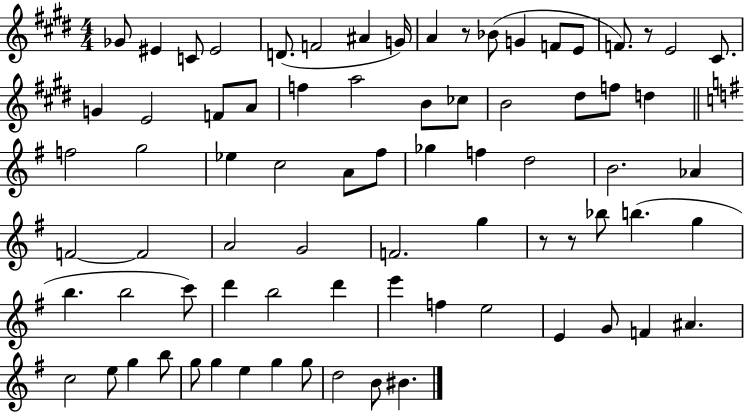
{
  \clef treble
  \numericTimeSignature
  \time 4/4
  \key e \major
  ges'8 eis'4 c'8 eis'2 | d'8.( f'2 ais'4 g'16) | a'4 r8 bes'8( g'4 f'8 e'8 | f'8.) r8 e'2 cis'8. | \break g'4 e'2 f'8 a'8 | f''4 a''2 b'8 ces''8 | b'2 dis''8 f''8 d''4 | \bar "||" \break \key g \major f''2 g''2 | ees''4 c''2 a'8 fis''8 | ges''4 f''4 d''2 | b'2. aes'4 | \break f'2~ f'2 | a'2 g'2 | f'2. g''4 | r8 r8 bes''8 b''4.( g''4 | \break b''4. b''2 c'''8) | d'''4 b''2 d'''4 | e'''4 f''4 e''2 | e'4 g'8 f'4 ais'4. | \break c''2 e''8 g''4 b''8 | g''8 g''4 e''4 g''4 g''8 | d''2 b'8 bis'4. | \bar "|."
}